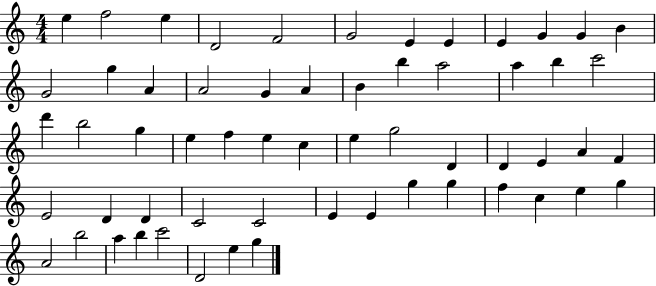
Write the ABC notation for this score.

X:1
T:
M:4/4
L:1/8
K:C
e2 f4 e2 | D4 F4 | G4 E2 E2 | E2 G2 G2 B2 |
G4 g2 A2 | A4 G2 A2 | B2 b2 a4 | a2 b2 c'4 |
d'2 b4 g2 | e2 f2 e2 c2 | e2 g4 D2 | D2 E2 A2 F2 |
E4 D2 D2 | C4 C4 | E2 E2 g2 g2 | f2 c2 e2 g2 |
A4 b4 | a2 b2 c'4 | D4 e2 g2 |]